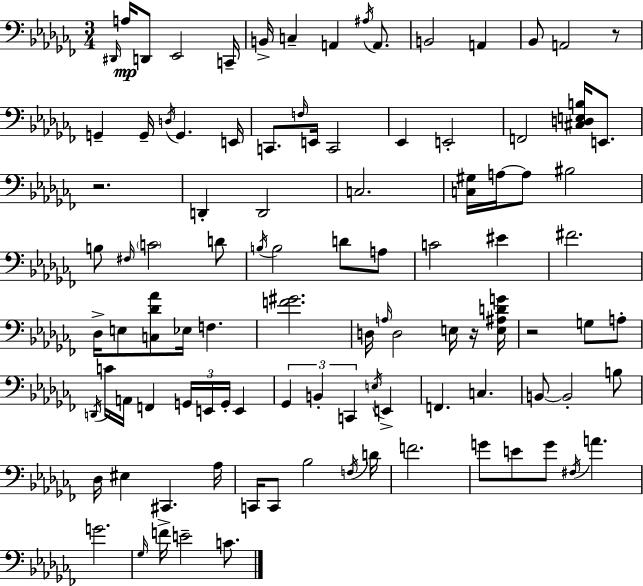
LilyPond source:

{
  \clef bass
  \numericTimeSignature
  \time 3/4
  \key aes \minor
  \grace { dis,16 }\mp a16 d,8 ees,2 c,16-- | b,16-> c4-- a,4 \acciaccatura { ais16 } a,8. | b,2 a,4 | bes,8 a,2 r8 | \break g,4-- g,16-- \acciaccatura { d16 } g,4. e,16 | c,8. \grace { f16 } e,16 c,2 | ees,4 e,2-. | f,2 <cis d e b>16 e,8. | \break r2. | d,4-. d,2 | c2. | <c gis>16 a16~ a8 bis2 | \break b8 \grace { fis16 } \parenthesize c'2 d'8 | \acciaccatura { b16 } b2 d'8 a8 | c'2 eis'4 | fis'2. | \break des16-> e8 <c des' aes'>8 ees16 f4. | <f' gis'>2. | d16 \grace { a16 } d2 e16 r16 <e ais d' g'>16 | r2 g8 a8-. | \break \acciaccatura { d,16 } c'16 a,16 f,4 \tuplet 3/2 { g,16 e,16 g,16-. } e,4 | \tuplet 3/2 { ges,4 b,4-. c,4 } \acciaccatura { e16 } e,4-> | f,4. c4. | b,8~ b,2-. b8 | \break des16 eis4 cis,4. aes16 | c,16 c,8 bes2 \acciaccatura { f16 } d'16 | f'2. | g'8 e'8 g'8 \acciaccatura { fis16 } a'4. | \break g'2. | \grace { ges16 } f'16-> e'2-- c'8. | \bar "|."
}